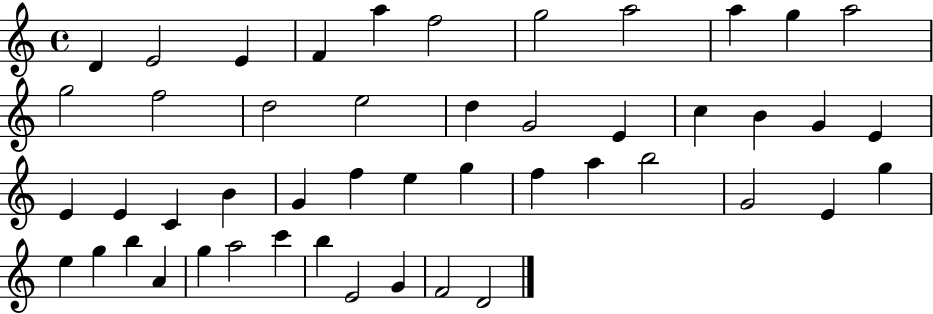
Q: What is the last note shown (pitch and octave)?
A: D4